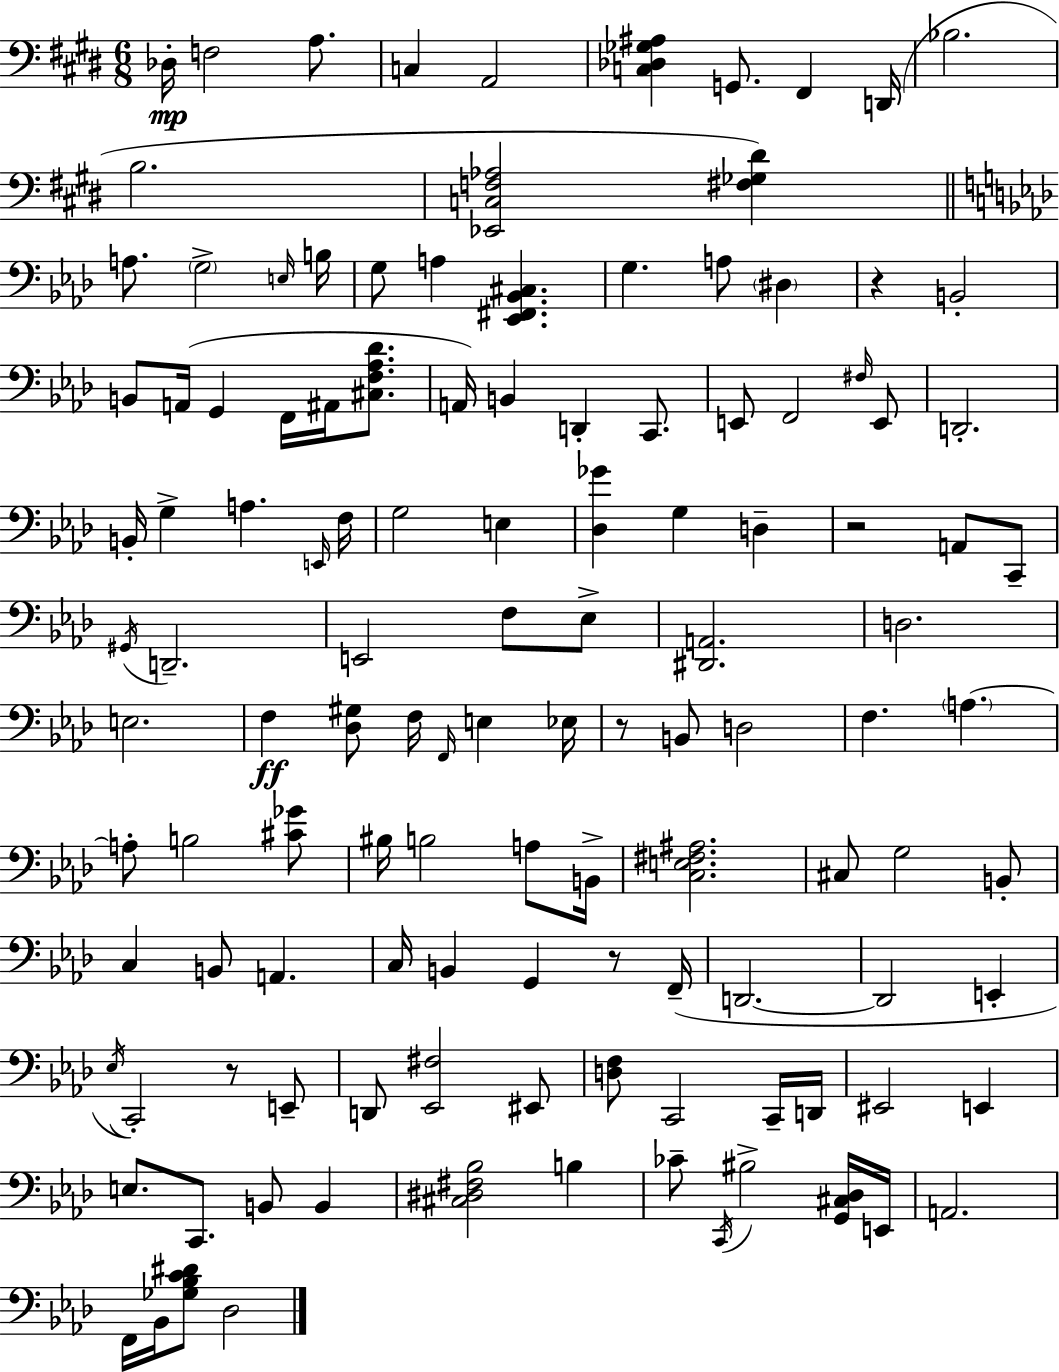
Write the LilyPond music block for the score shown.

{
  \clef bass
  \numericTimeSignature
  \time 6/8
  \key e \major
  des16-.\mp f2 a8. | c4 a,2 | <c des ges ais>4 g,8. fis,4 d,16( | bes2. | \break b2. | <ees, c f aes>2 <fis ges dis'>4) | \bar "||" \break \key aes \major a8. \parenthesize g2-> \grace { e16 } b16 | g8 a4 <ees, fis, bes, cis>4. | g4. a8 \parenthesize dis4 | r4 b,2-. | \break b,8 a,16( g,4 f,16 ais,16 <cis f aes des'>8. | a,16) b,4 d,4-. c,8. | e,8 f,2 \grace { fis16 } e,8 | d,2.-. | \break b,16-. g4-> a4. \grace { e,16 } f16 | g2 e4 | <des ges'>4 g4 d4-- | r2 a,8 c,8-- | \break \acciaccatura { gis,16 } d,2.-- | e,2 f8 ees8-> | <dis, a,>2. | d2. | \break e2. | f4\ff <des gis>8 f16 \grace { f,16 } e4 ees16 | r8 b,8 d2 | f4. \parenthesize a4.~ | \break a8-. b2 <cis' ges'>8 | bis16 b2 a8 b,16-> | <c e fis ais>2. | cis8 g2 b,8-. | \break c4 b,8 a,4. | c16 b,4 g,4 r8 f,16--( | d,2.~ | d,2 e,4-. | \break \acciaccatura { ees16 } c,2-.) r8 e,8-- | d,8 <ees, fis>2 eis,8 | <d f>8 c,2 c,16-- d,16 | eis,2 e,4 | \break e8. c,8. b,8 b,4 | <cis dis fis bes>2 b4 | ces'8-- \acciaccatura { c,16 } bis2-> <g, cis des>16 e,16 | a,2. | \break f,16 bes,16 <ges bes c' dis'>8 des2 | \bar "|."
}